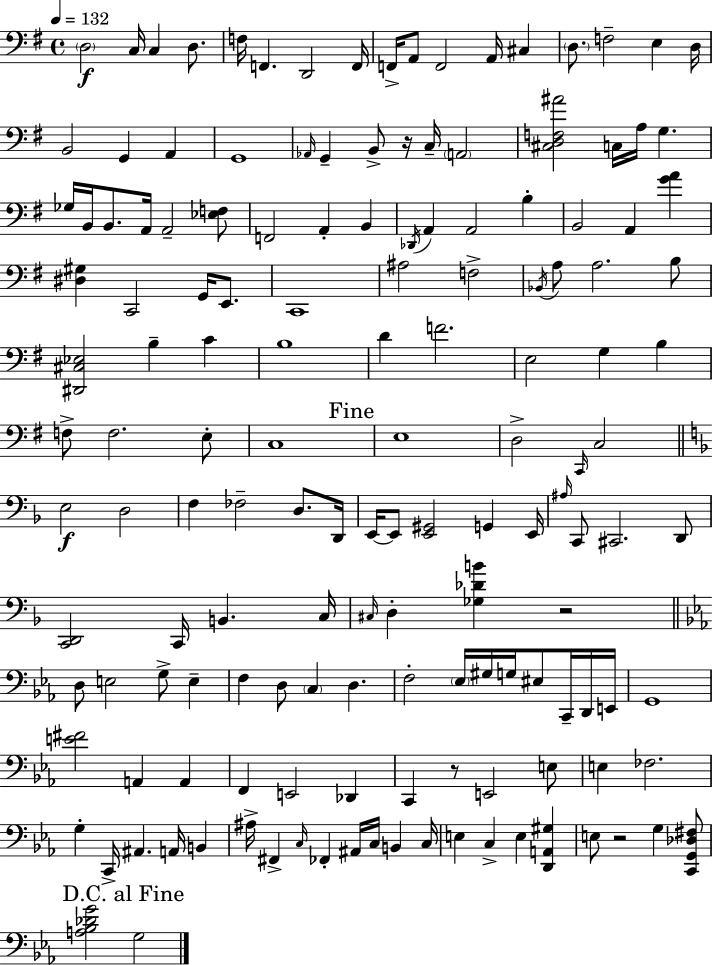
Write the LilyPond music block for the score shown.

{
  \clef bass
  \time 4/4
  \defaultTimeSignature
  \key e \minor
  \tempo 4 = 132
  \parenthesize d2\f c16 c4 d8. | f16 f,4. d,2 f,16 | f,16-> a,8 f,2 a,16 cis4 | \parenthesize d8. f2-- e4 d16 | \break b,2 g,4 a,4 | g,1 | \grace { aes,16 } g,4-- b,8-> r16 c16-- \parenthesize a,2 | <cis d f ais'>2 c16 a16 g4. | \break ges16 b,16 b,8. a,16 a,2-- <ees f>8 | f,2 a,4-. b,4 | \acciaccatura { des,16 } a,4 a,2 b4-. | b,2 a,4 <g' a'>4 | \break <dis gis>4 c,2 g,16 e,8. | c,1 | ais2 f2-> | \acciaccatura { bes,16 } a8 a2. b8 | \break <dis, cis ees>2 b4-- c'4 | b1 | d'4 f'2. | e2 g4 b4 | \break f8-> f2. e8-. | c1 | \once \override Score.RehearsalMark.break-visibility = #begin-of-line-invisible \once \override Score.RehearsalMark.self-alignment-X = #RIGHT \mark "Fine" e1 | d2-> \grace { c,16 } c2 | \break \bar "||" \break \key f \major e2\f d2 | f4 fes2-- d8. d,16 | e,16~ e,8 <e, gis,>2 g,4 e,16 | \grace { ais16 } c,8 cis,2. d,8 | \break <c, d,>2 c,16 b,4. c16 | \grace { cis16 } d4-. <ges des' b'>4 r2 | \bar "||" \break \key ees \major d8 e2 g8-> e4-- | f4 d8 \parenthesize c4 d4. | f2-. \parenthesize ees16 gis16 g16 eis8 c,16-- d,16 e,16 | g,1 | \break <e' fis'>2 a,4 a,4 | f,4 e,2 des,4 | c,4 r8 e,2 e8 | e4 fes2. | \break g4-. c,16-> ais,4. a,16 b,4 | ais16-> fis,4-> \grace { c16 } fes,4-. ais,16 c16 b,4 c16 | e4 c4-> e4 <d, a, gis>4 | e8 r2 g4 <c, g, des fis>8 | \break <a bes des' g'>2 g2 | \once \override Score.RehearsalMark.break-visibility = #begin-of-line-invisible \once \override Score.RehearsalMark.self-alignment-X = #RIGHT \mark "D.C. al Fine" \bar "|."
}